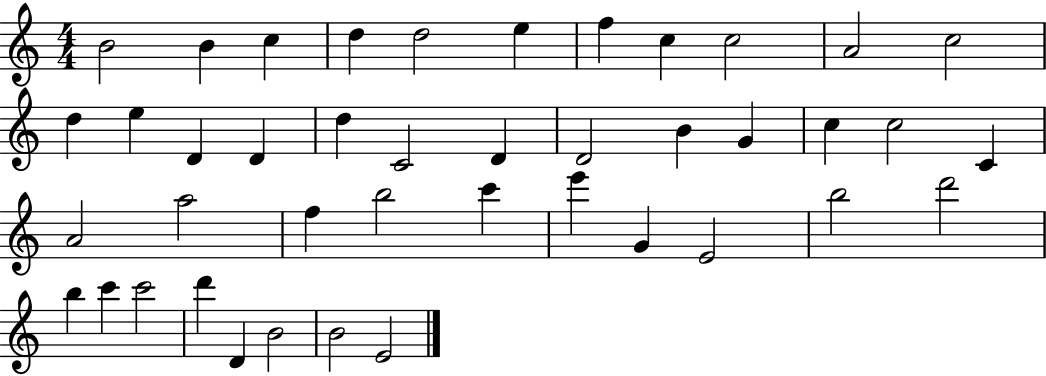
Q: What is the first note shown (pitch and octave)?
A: B4